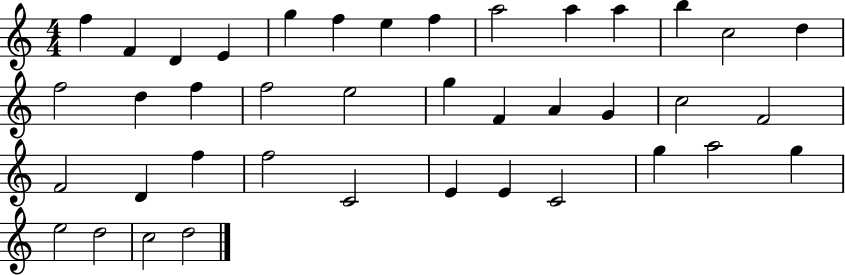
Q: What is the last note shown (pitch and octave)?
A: D5